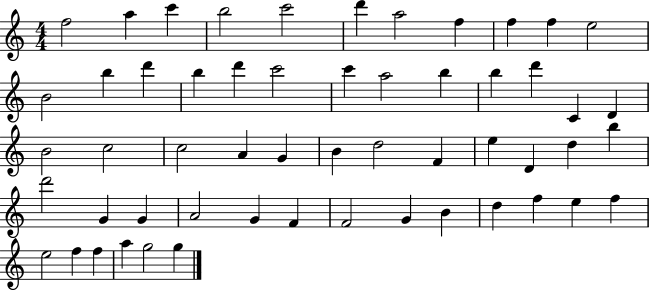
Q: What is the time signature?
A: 4/4